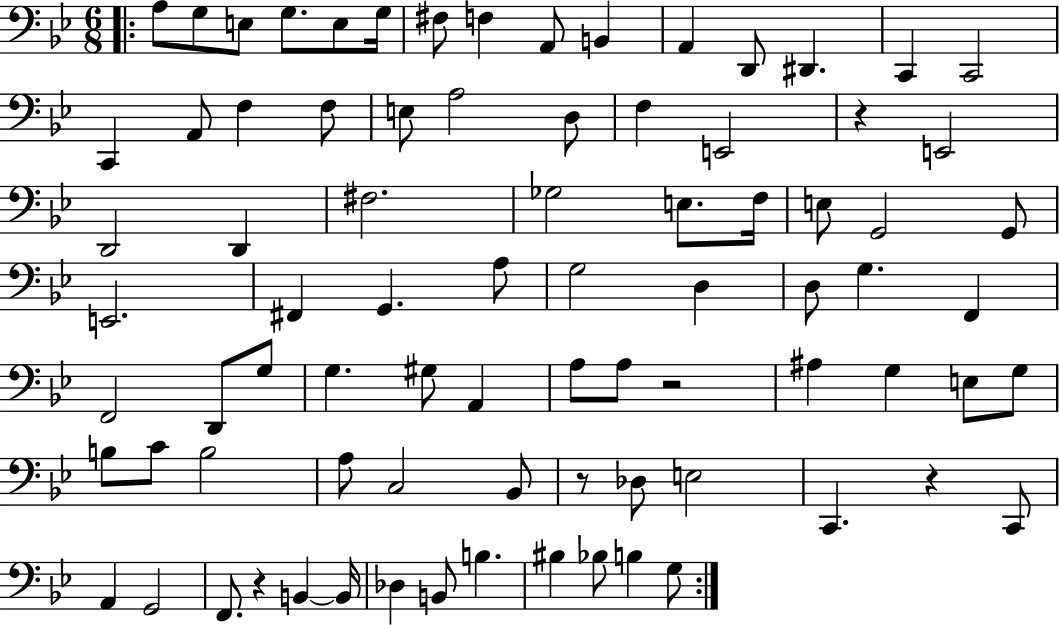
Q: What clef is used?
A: bass